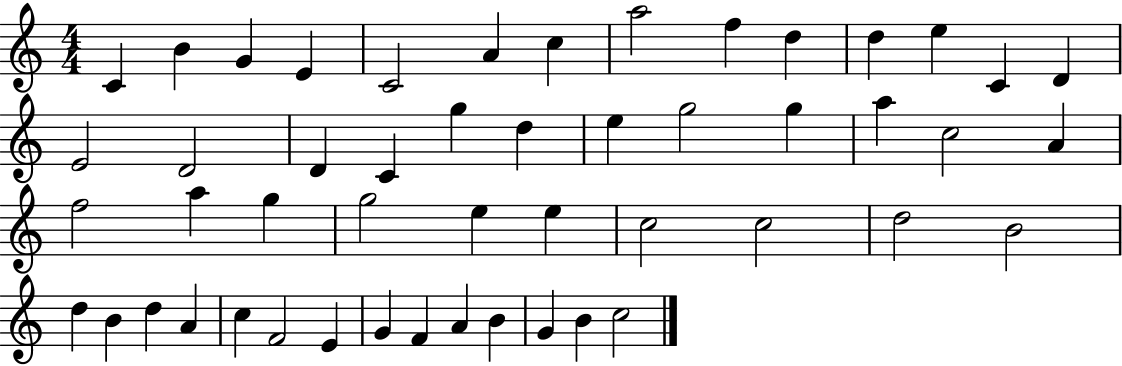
X:1
T:
M:4/4
L:1/8
K:C
C2 B2 G2 E2 | C4 A2 c2 | a4 f2 d2 | d2 e2 C2 D2 |
E4 D4 | D2 C2 g2 d2 | e2 g4 g2 | a2 c4 A2 |
f4 a2 g2 | g4 e2 e2 | c4 c4 | d4 B4 |
d2 B2 d2 A2 | c2 F4 E2 | G2 F2 A2 B2 | G2 B2 c4 |]